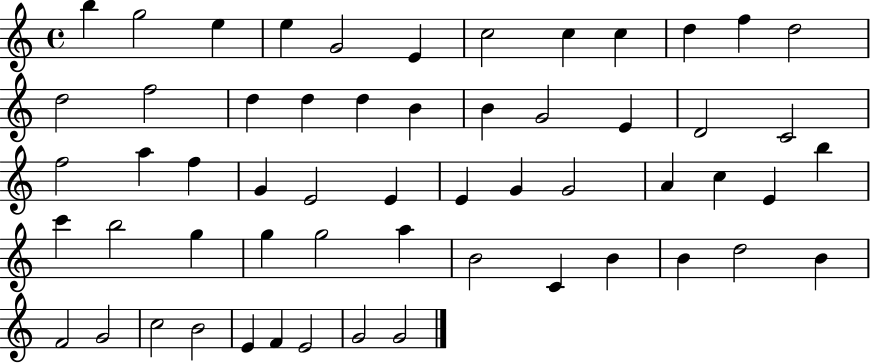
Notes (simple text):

B5/q G5/h E5/q E5/q G4/h E4/q C5/h C5/q C5/q D5/q F5/q D5/h D5/h F5/h D5/q D5/q D5/q B4/q B4/q G4/h E4/q D4/h C4/h F5/h A5/q F5/q G4/q E4/h E4/q E4/q G4/q G4/h A4/q C5/q E4/q B5/q C6/q B5/h G5/q G5/q G5/h A5/q B4/h C4/q B4/q B4/q D5/h B4/q F4/h G4/h C5/h B4/h E4/q F4/q E4/h G4/h G4/h